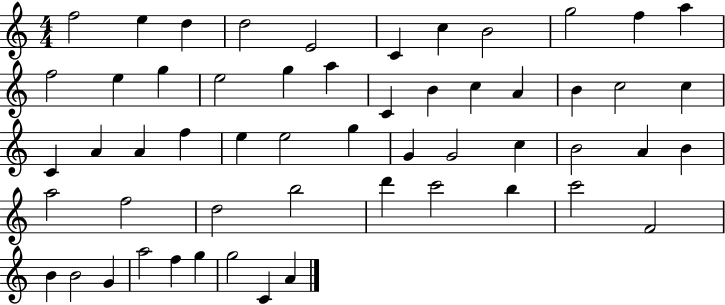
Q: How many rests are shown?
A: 0